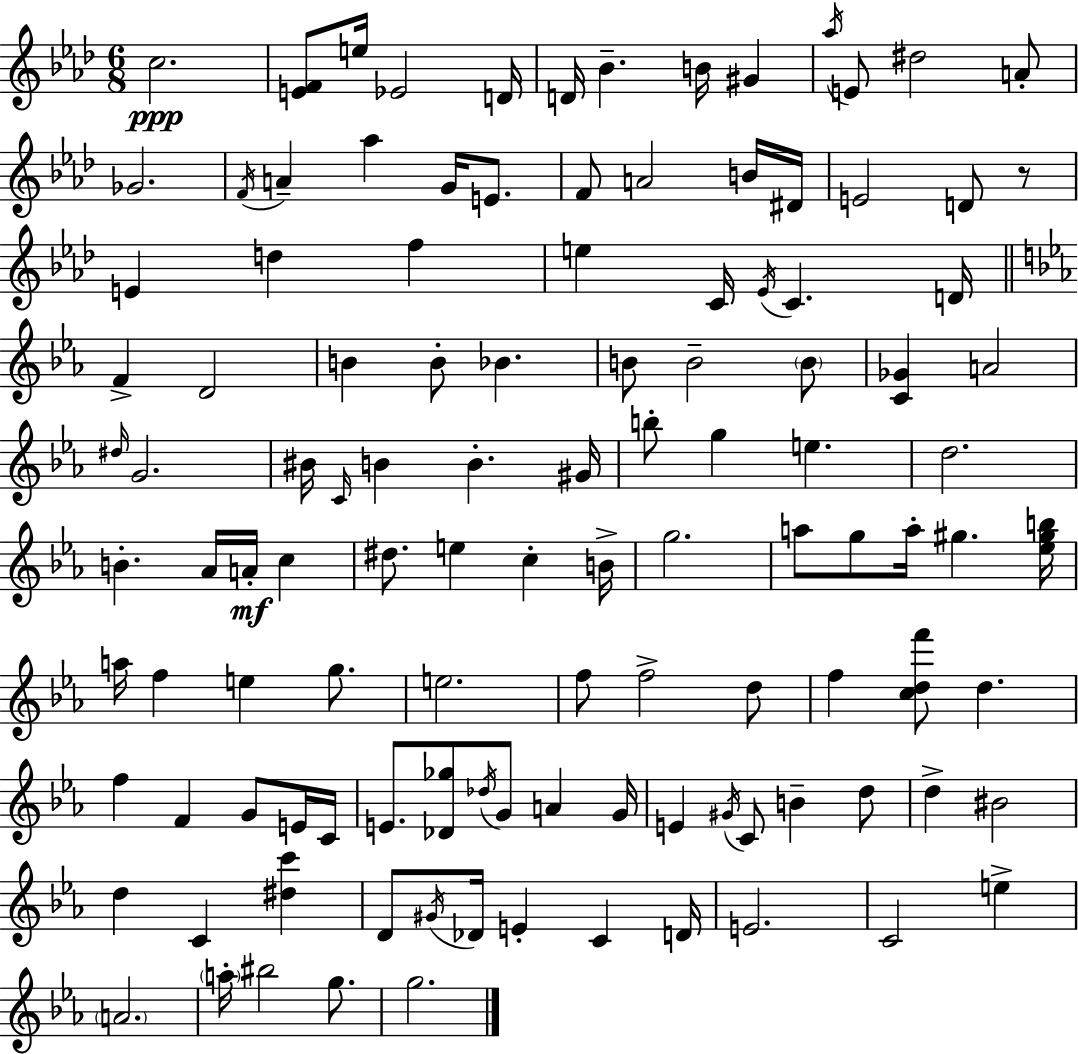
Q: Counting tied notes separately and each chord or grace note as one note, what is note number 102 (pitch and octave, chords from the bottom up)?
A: G#4